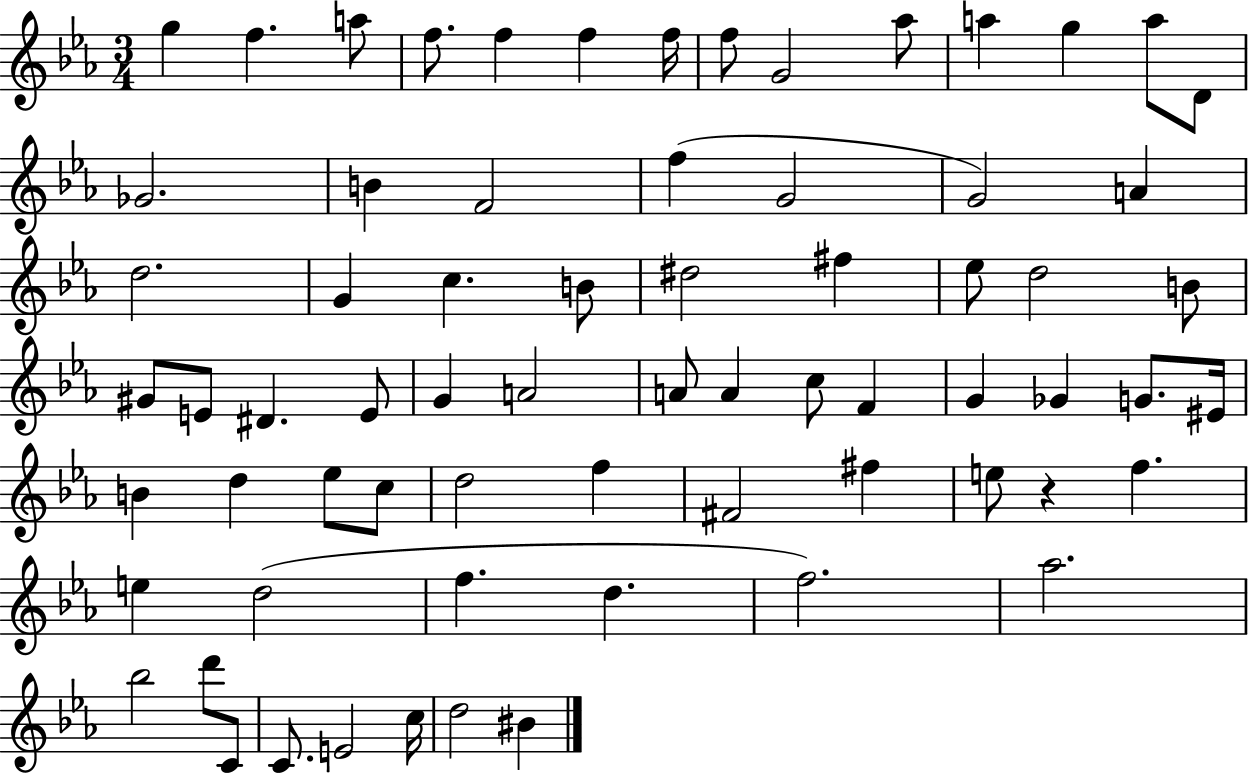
X:1
T:
M:3/4
L:1/8
K:Eb
g2 f3 =a | f3/2 f2 f2 f/2 | f G4 a | =a2 g2 =a D |
_G6 | =B2 F4 | (f2 G4 | G4) =A2 |
d6 | G2 c3 =B | ^d4 ^f2 | e d4 =B |
^G =E ^D3 =E | G2 =A4 | =A =A2 c F2 | G2 _G2 =G3/2 ^E/2 |
=B2 d2 e c | d4 f2 | ^F4 ^f2 | =e z2 f3 |
=e2 (d4 | f3 d3 | f6) | a6 |
b4 d' C | C3/2 =E4 c/2 | d4 ^B2 |]